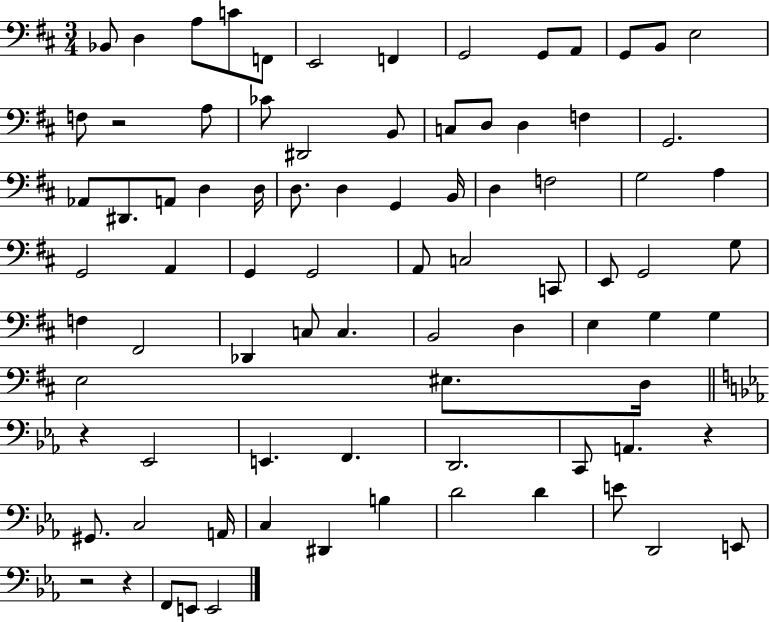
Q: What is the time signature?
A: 3/4